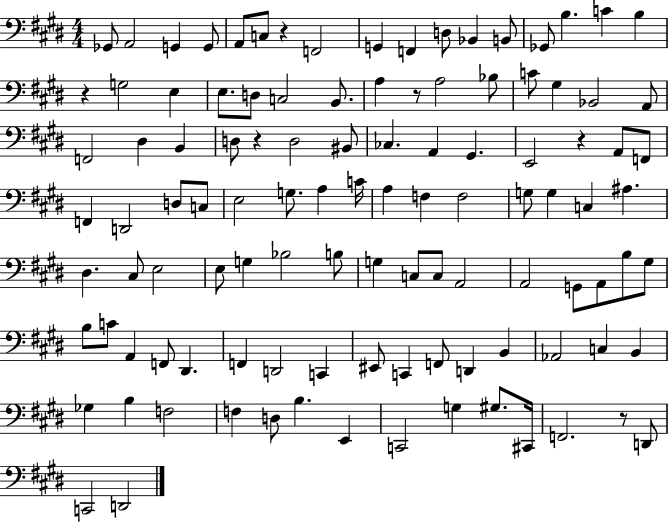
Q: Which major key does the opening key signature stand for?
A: E major